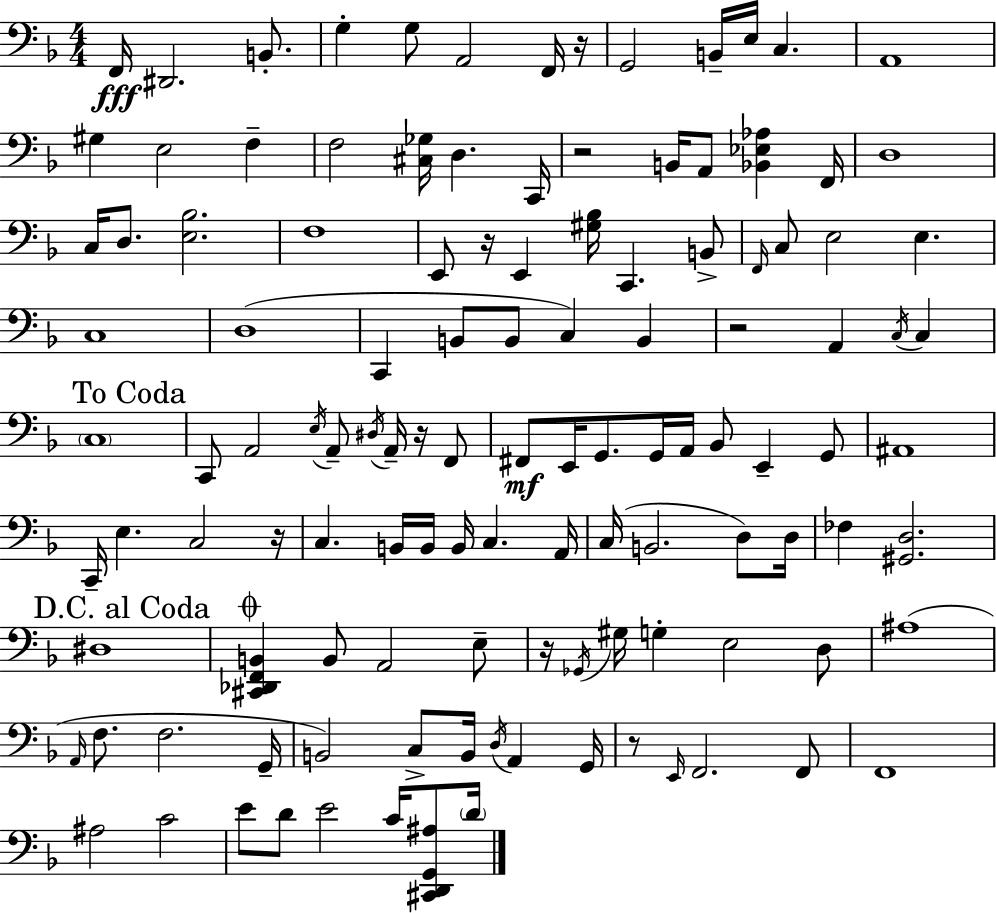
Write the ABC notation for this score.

X:1
T:
M:4/4
L:1/8
K:Dm clef=bass
!fff!F,,/2 ^D,,6 .=B,,3/2 | .G,2 G, A,,4 F,,/2 z/2 | G,,4 !tenuto!=B,,/2 E,/2 C,3 | A,,8 |
^G,2 E,4 !tenuto!F,2 | F,4 [^C,_G,]/2 D,3 =C,,/2 | z4 =B,,/2 A,, [_B,,_E,_A,]2 F,,/2 | D,8 |
C,/2 D,3/2 [E,B,]6 | F,8 | E,, z/2 E,,2 [^G,B,]/2 C,,3 !accent!=B,, | {F,,/2} C, E,4 E,3 |
C,8 | (D,8 | C,,2 =B,, =B,, C,2) =B,,2 | z4 A,,2 {/C,/2} C,2 |
C,8 "^To Coda"| C,, A,,4 {/E,/2} !tenuto!A,, {/^D,/2} !tenuto!A,,/2 z/2 F,, | !mf!^F,, E,,/2 G,,3/2 G,,/2 A,,/2 B,, !tenuto!E,,2 G,, | ^A,,8 |
!tenuto!C,,/2 E,3 C,4 z/2 | C,3 =B,,/2 =B,,/2 =B,,/2 C,3 A,,/2 | (C,/2 =B,,6 D,) D,/2 | _F,2 [^G,,D,]6 |
^D,8 "^D.C. al Coda"| !coda![^C,,_D,,F,,=B,,]2 =B,, A,,4 !tenuto!E, | z/2 {/_G,,/2} ^G,/2 .=G,2 E,4 D, | (^A,8 |
{A,,/2} F,3/2 F,6 !tenuto!G,,/2 | =B,,4) !accent!C, =B,,/2 {/D,/2} A,,2 G,,/2 | z {E,,/2} F,,6 F,, | F,,8 |
^A,4 C4 | E D E4 C/2 [^C,,D,,G,,^A,] D/2 |]